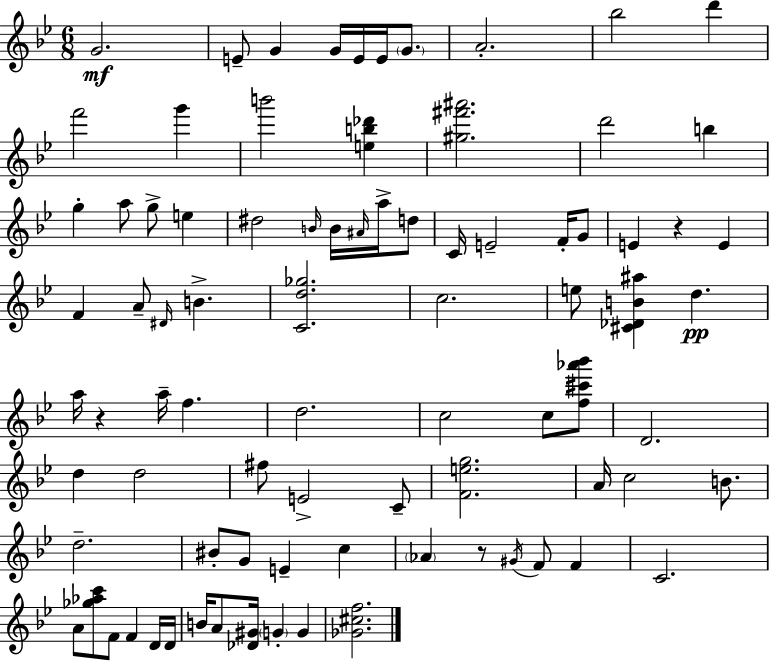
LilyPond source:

{
  \clef treble
  \numericTimeSignature
  \time 6/8
  \key bes \major
  g'2.\mf | e'8-- g'4 g'16 e'16 e'16 \parenthesize g'8. | a'2.-. | bes''2 d'''4 | \break f'''2 g'''4 | b'''2 <e'' b'' des'''>4 | <gis'' fis''' ais'''>2. | d'''2 b''4 | \break g''4-. a''8 g''8-> e''4 | dis''2 \grace { b'16 } b'16 \grace { ais'16 } a''16-> d''8 | c'16 e'2-- f'16-. g'8 | e'4 r4 e'4 | \break f'4 a'8-- \grace { dis'16 } b'4.-> | <c' d'' ges''>2. | c''2. | e''8 <cis' des' b' ais''>4 d''4.\pp | \break a''16 r4 a''16-- f''4. | d''2. | c''2 c''8 <f'' cis''' aes''' bes'''>8 | d'2. | \break d''4 d''2 | fis''8 e'2-> c'8-- | <f' e'' g''>2. | a'16 c''2 b'8. | \break d''2.-- | bis'8-. g'8 e'4-- c''4 | \parenthesize aes'4 r8 \acciaccatura { gis'16 } f'8 f'4 | c'2. | \break a'8 <ges'' aes'' c'''>8 f'8 f'4 d'16 d'16 | b'16 a'8 <des' gis'>16 \parenthesize g'4-. g'4 | <ges' cis'' f''>2. | \bar "|."
}